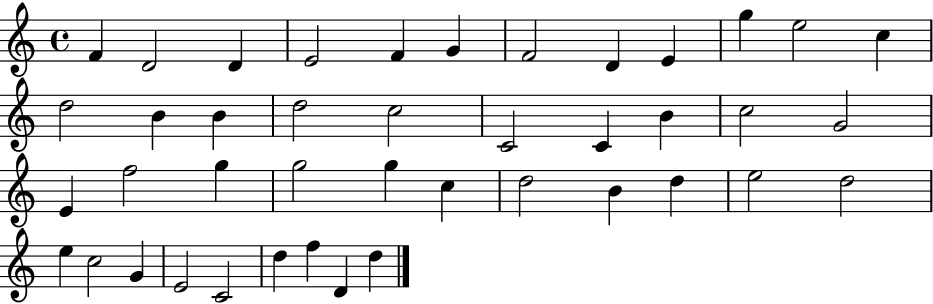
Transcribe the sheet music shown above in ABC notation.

X:1
T:
M:C
L:1/8
K:C
F2 D4 D2 | E4 F2 G2 | F4 D2 E2 | g2 e4 c2 |
d4 B2 B2 | d4 c4 | C4 C2 B2 | c4 G4 |
E2 f4 g2 | g4 g2 c2 | d4 B2 d2 | e4 d4 |
e2 c4 G2 | E4 C4 | d2 f2 D2 d2 |]